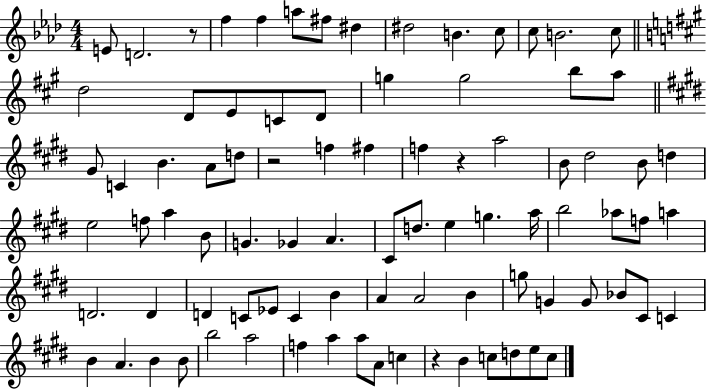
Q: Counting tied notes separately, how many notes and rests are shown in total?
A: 87